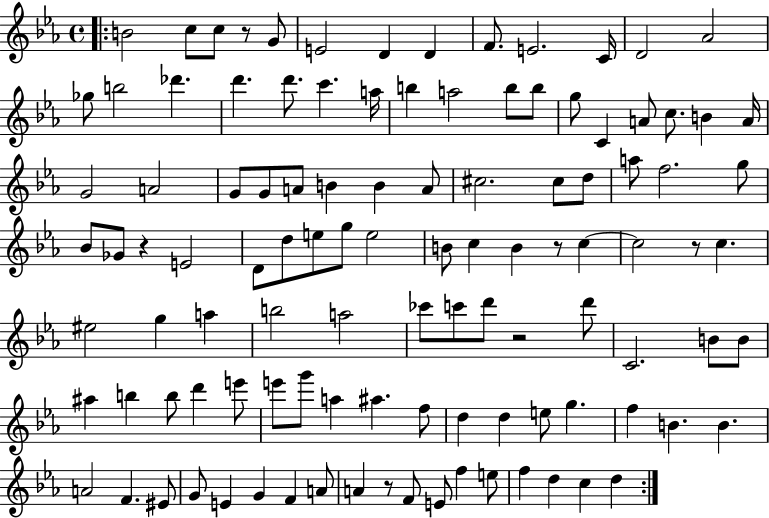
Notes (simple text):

B4/h C5/e C5/e R/e G4/e E4/h D4/q D4/q F4/e. E4/h. C4/s D4/h Ab4/h Gb5/e B5/h Db6/q. D6/q. D6/e. C6/q. A5/s B5/q A5/h B5/e B5/e G5/e C4/q A4/e C5/e. B4/q A4/s G4/h A4/h G4/e G4/e A4/e B4/q B4/q A4/e C#5/h. C#5/e D5/e A5/e F5/h. G5/e Bb4/e Gb4/e R/q E4/h D4/e D5/e E5/e G5/e E5/h B4/e C5/q B4/q R/e C5/q C5/h R/e C5/q. E#5/h G5/q A5/q B5/h A5/h Cb6/e C6/e D6/e R/h D6/e C4/h. B4/e B4/e A#5/q B5/q B5/e D6/q E6/e E6/e G6/e A5/q A#5/q. F5/e D5/q D5/q E5/e G5/q. F5/q B4/q. B4/q. A4/h F4/q. E#4/e G4/e E4/q G4/q F4/q A4/e A4/q R/e F4/e E4/e F5/q E5/e F5/q D5/q C5/q D5/q